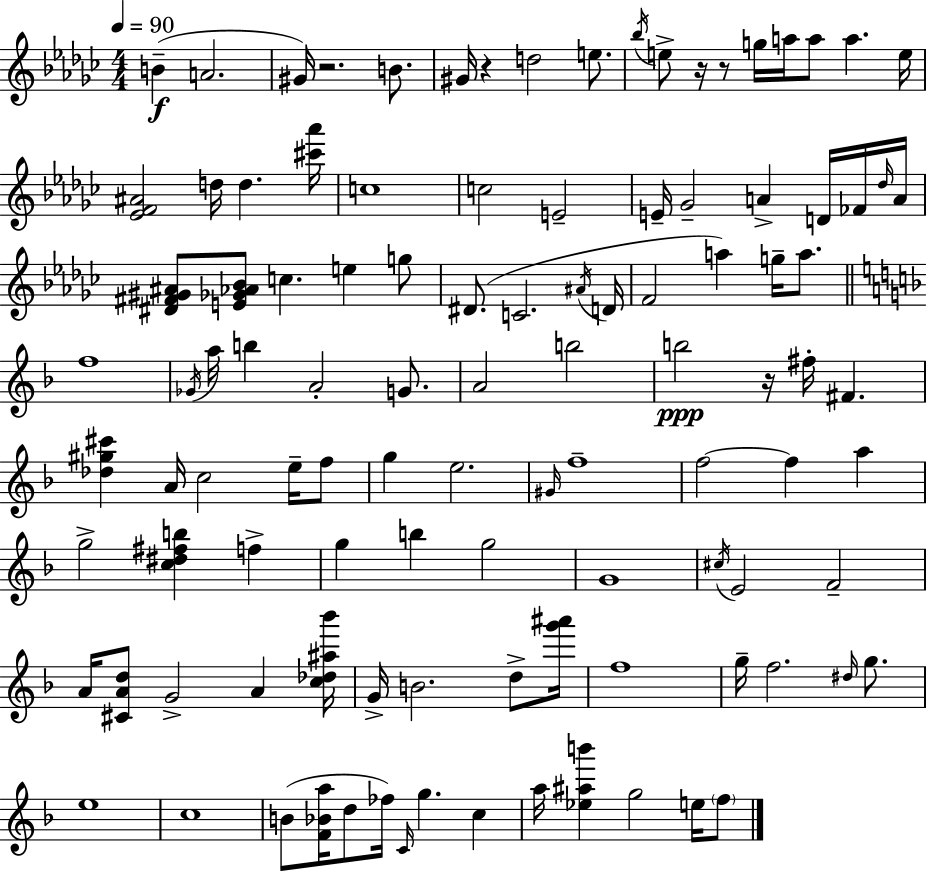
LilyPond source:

{
  \clef treble
  \numericTimeSignature
  \time 4/4
  \key ees \minor
  \tempo 4 = 90
  b'4--(\f a'2. | gis'16) r2. b'8. | gis'16 r4 d''2 e''8. | \acciaccatura { bes''16 } e''8-> r16 r8 g''16 a''16 a''8 a''4. e''16 | \break <ees' f' ais'>2 d''16 d''4. <cis''' aes'''>16 | c''1 | c''2 e'2-- | e'16-- ges'2-- a'4-> d'16 fes'16 \grace { des''16 } a'16 | \break <dis' fis' gis' ais'>8 <e' ges' aes' bes'>8 c''4. e''4 g''8 | dis'8.( c'2. \acciaccatura { ais'16 } d'16 | f'2 a''4) g''16-- a''8. | \bar "||" \break \key d \minor f''1 | \acciaccatura { ges'16 } a''16 b''4 a'2-. g'8. | a'2 b''2 | b''2\ppp r16 fis''16-. fis'4. | \break <des'' gis'' cis'''>4 a'16 c''2 e''16-- f''8 | g''4 e''2. | \grace { gis'16 } f''1-- | f''2~ f''4 a''4 | \break g''2-> <c'' dis'' fis'' b''>4 f''4-> | g''4 b''4 g''2 | g'1 | \acciaccatura { cis''16 } e'2 f'2-- | \break a'16 <cis' a' d''>8 g'2-> a'4 <c'' des'' ais'' bes'''>16 | g'16-> b'2. d''8-> <g''' ais'''>16 | f''1 | g''16-- f''2. \grace { dis''16 } g''8. | \break e''1 | c''1 | b'8( <f' bes' a''>16 d''8 fes''16) \grace { c'16 } g''4. c''4 | a''16 <ees'' ais'' b'''>4 g''2 e''16 \parenthesize f''8 | \break \bar "|."
}